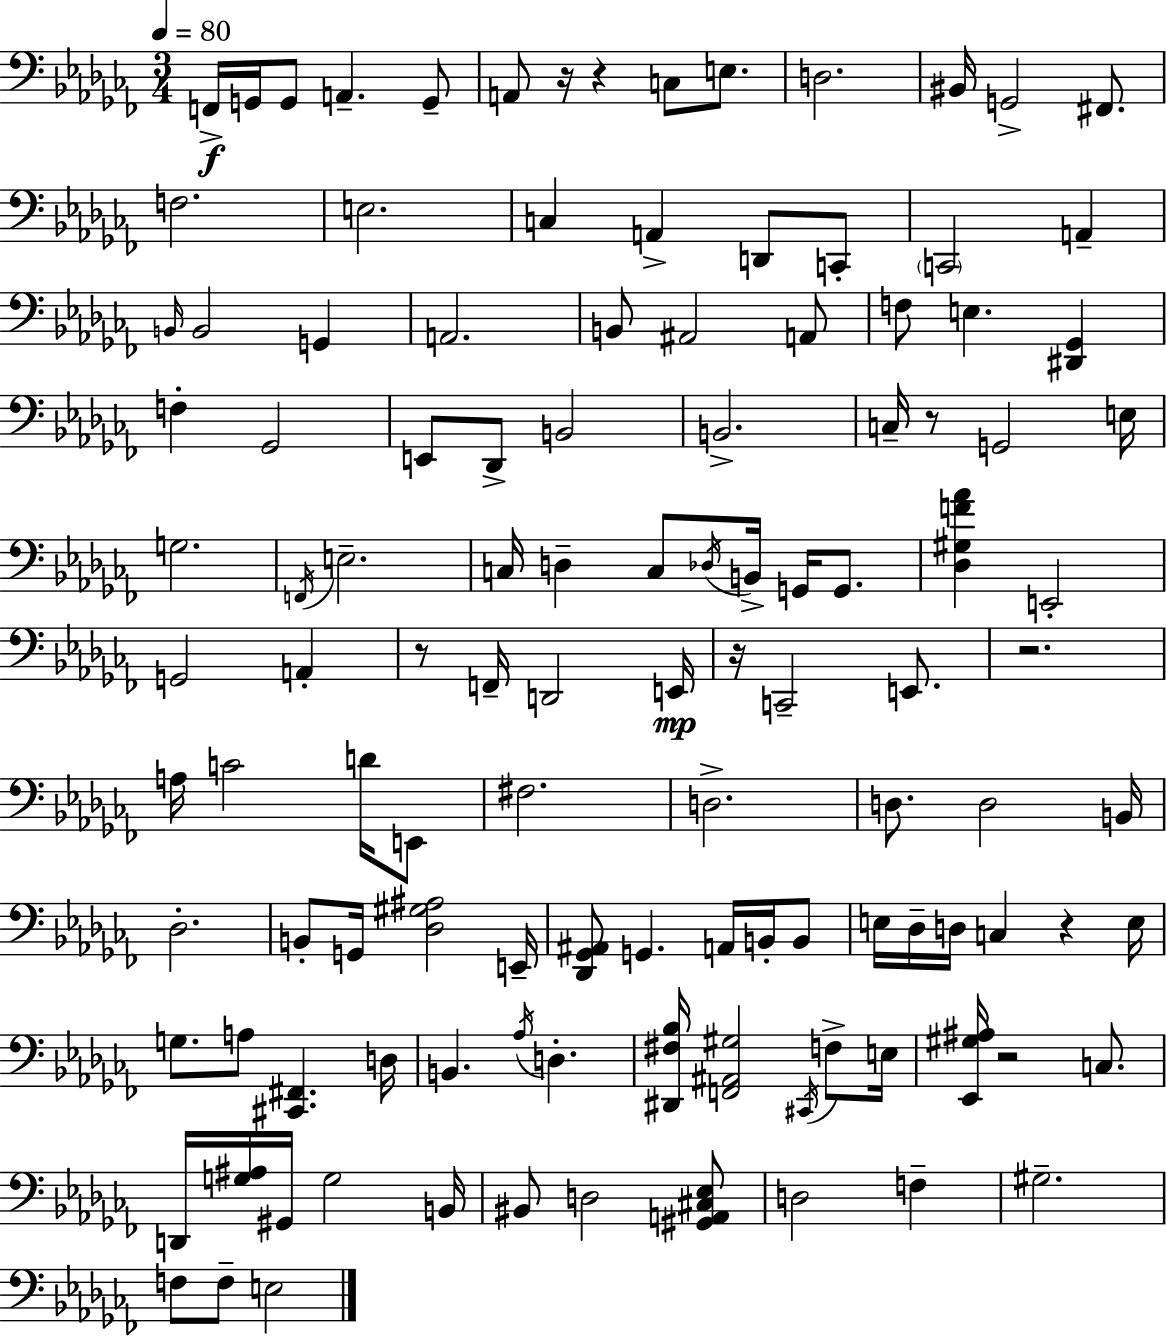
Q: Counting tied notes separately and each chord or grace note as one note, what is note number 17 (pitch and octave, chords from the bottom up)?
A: D2